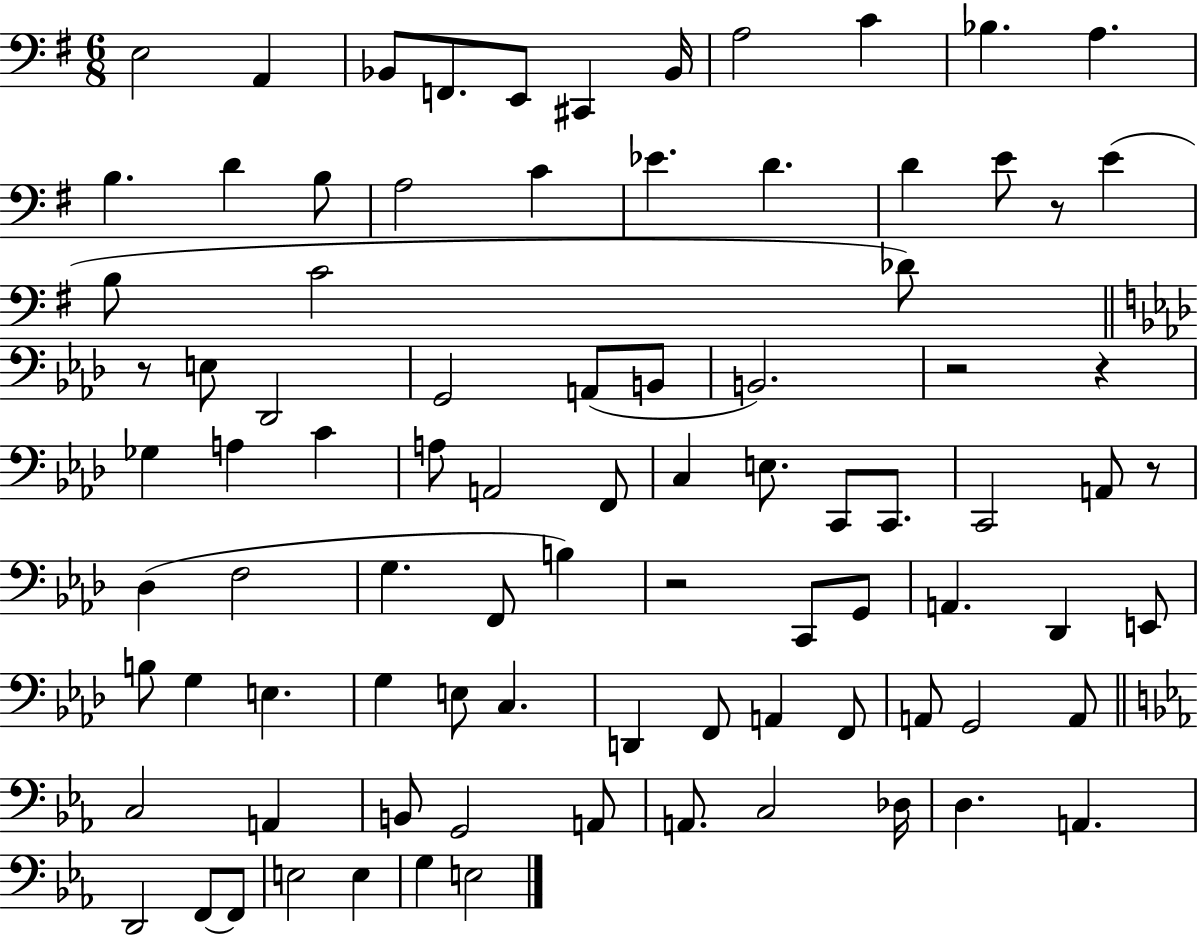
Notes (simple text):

E3/h A2/q Bb2/e F2/e. E2/e C#2/q Bb2/s A3/h C4/q Bb3/q. A3/q. B3/q. D4/q B3/e A3/h C4/q Eb4/q. D4/q. D4/q E4/e R/e E4/q B3/e C4/h Db4/e R/e E3/e Db2/h G2/h A2/e B2/e B2/h. R/h R/q Gb3/q A3/q C4/q A3/e A2/h F2/e C3/q E3/e. C2/e C2/e. C2/h A2/e R/e Db3/q F3/h G3/q. F2/e B3/q R/h C2/e G2/e A2/q. Db2/q E2/e B3/e G3/q E3/q. G3/q E3/e C3/q. D2/q F2/e A2/q F2/e A2/e G2/h A2/e C3/h A2/q B2/e G2/h A2/e A2/e. C3/h Db3/s D3/q. A2/q. D2/h F2/e F2/e E3/h E3/q G3/q E3/h